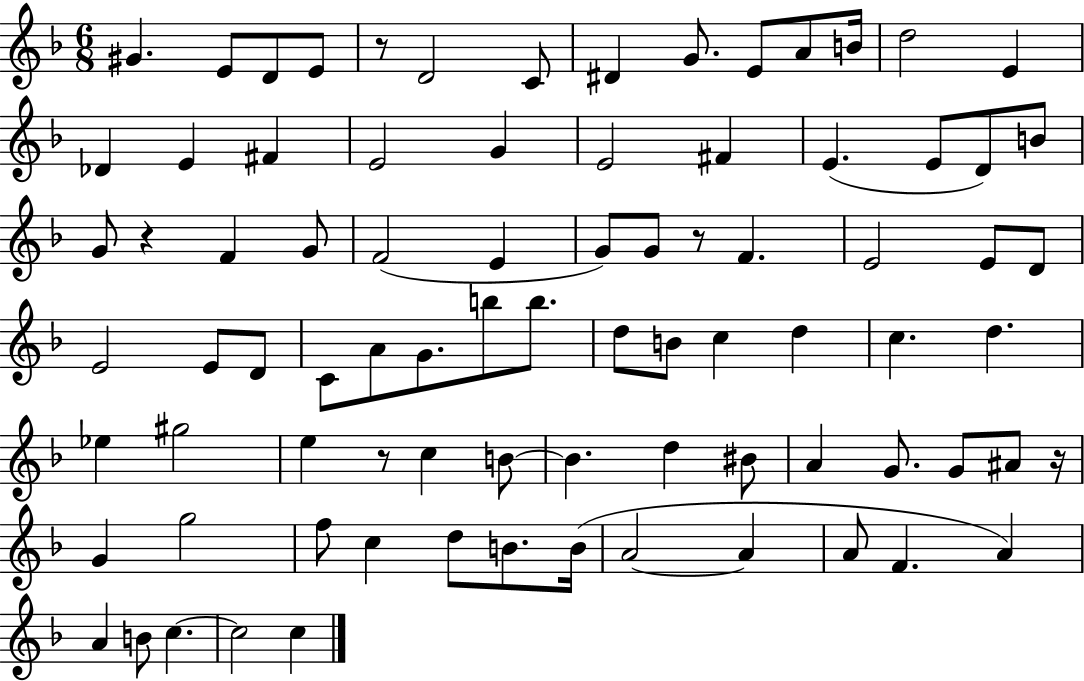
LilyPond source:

{
  \clef treble
  \numericTimeSignature
  \time 6/8
  \key f \major
  gis'4. e'8 d'8 e'8 | r8 d'2 c'8 | dis'4 g'8. e'8 a'8 b'16 | d''2 e'4 | \break des'4 e'4 fis'4 | e'2 g'4 | e'2 fis'4 | e'4.( e'8 d'8) b'8 | \break g'8 r4 f'4 g'8 | f'2( e'4 | g'8) g'8 r8 f'4. | e'2 e'8 d'8 | \break e'2 e'8 d'8 | c'8 a'8 g'8. b''8 b''8. | d''8 b'8 c''4 d''4 | c''4. d''4. | \break ees''4 gis''2 | e''4 r8 c''4 b'8~ | b'4. d''4 bis'8 | a'4 g'8. g'8 ais'8 r16 | \break g'4 g''2 | f''8 c''4 d''8 b'8. b'16( | a'2~ a'4 | a'8 f'4. a'4) | \break a'4 b'8 c''4.~ | c''2 c''4 | \bar "|."
}